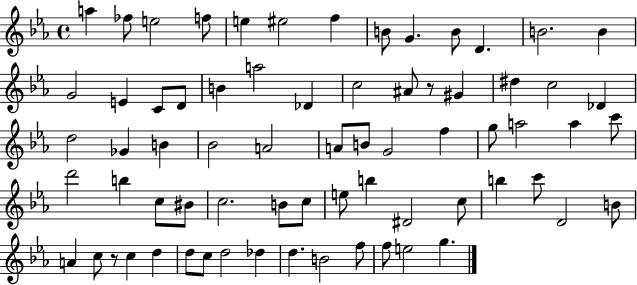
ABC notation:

X:1
T:
M:C
L:1/8
K:Eb
=a2 _f =e4 =f | =e2 ^e4 f2 | =B G3 =B D3 | =B6 =B2 |
G4 =E2 C D | =B2 =a4 _D2 | c4 ^A z ^G2 | ^d2 c4 _D2 |
d4 _G2 =B2 | B4 =A4 | =A =B G4 f2 | g =a4 =a2 c' |
d'4 =b2 c ^B | c6 =B c | =e =b2 ^D4 c | =b2 c' D4 =B |
=A2 c z c2 d2 | d c d4 _d2 | d3 =B4 f | f =e4 g3 |]